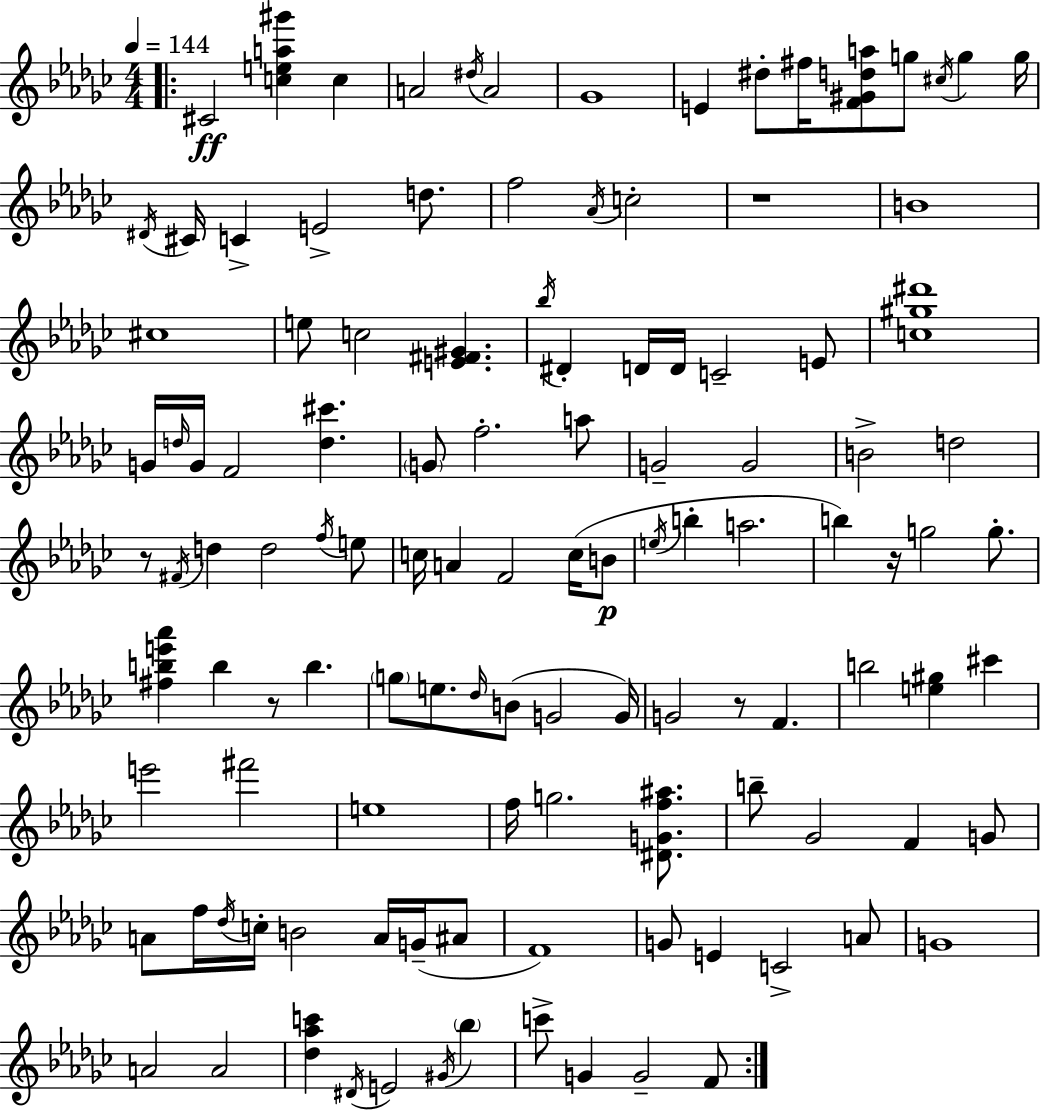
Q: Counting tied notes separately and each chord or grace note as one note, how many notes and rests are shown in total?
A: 117